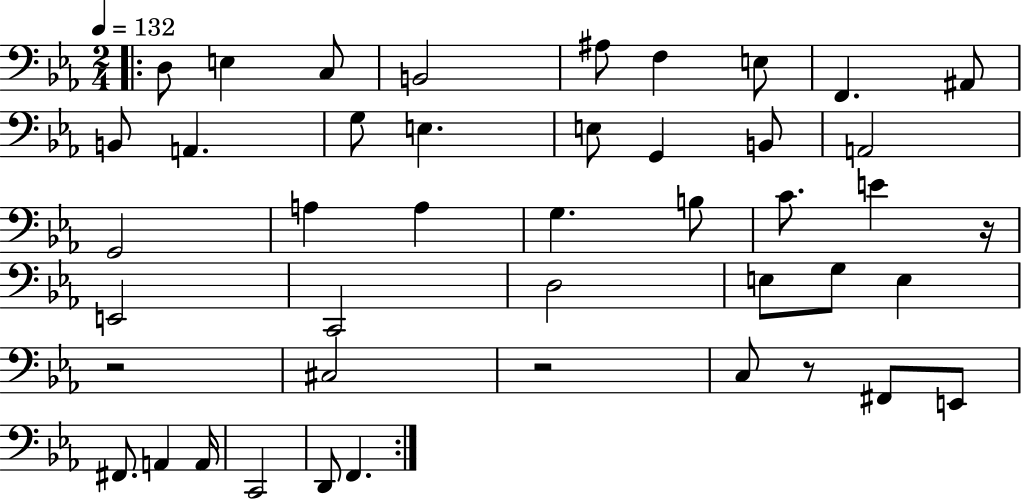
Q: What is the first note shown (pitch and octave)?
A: D3